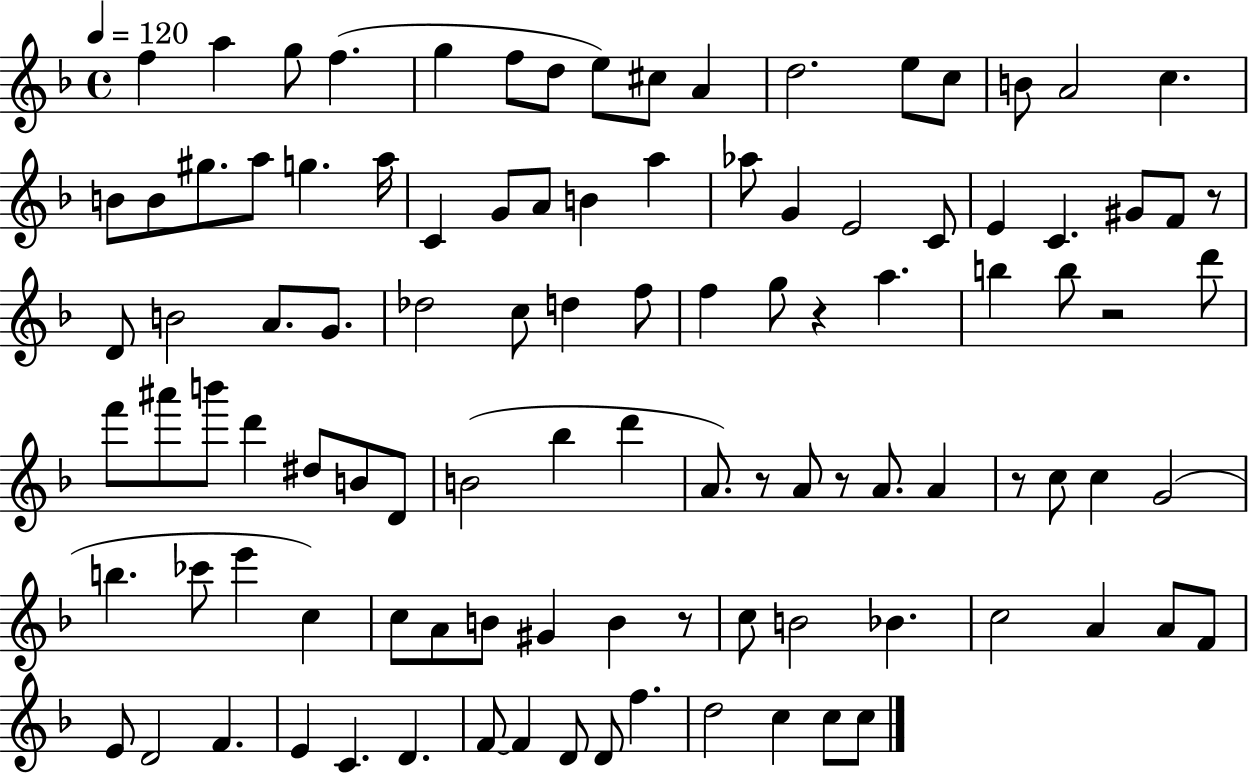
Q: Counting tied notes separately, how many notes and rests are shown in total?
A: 104